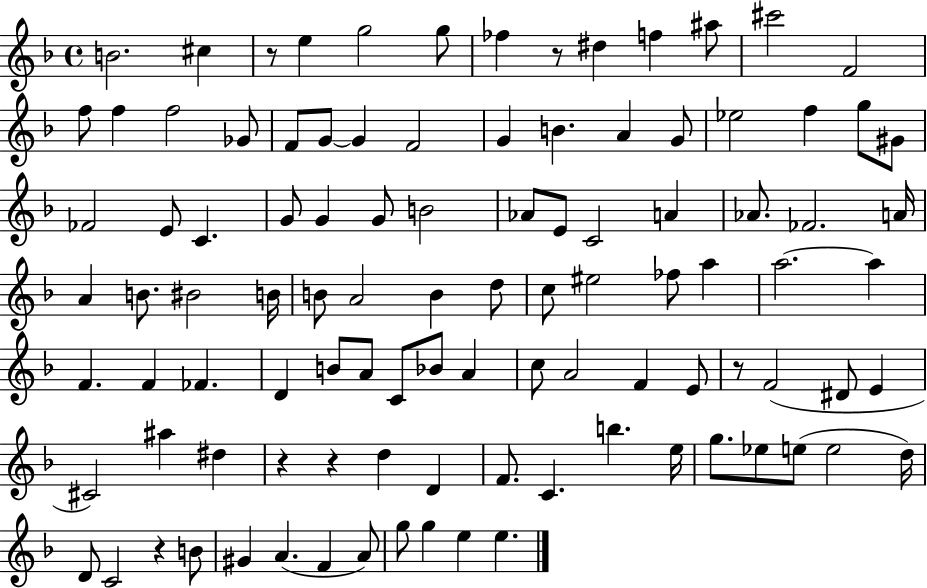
B4/h. C#5/q R/e E5/q G5/h G5/e Fb5/q R/e D#5/q F5/q A#5/e C#6/h F4/h F5/e F5/q F5/h Gb4/e F4/e G4/e G4/q F4/h G4/q B4/q. A4/q G4/e Eb5/h F5/q G5/e G#4/e Fb4/h E4/e C4/q. G4/e G4/q G4/e B4/h Ab4/e E4/e C4/h A4/q Ab4/e. Fb4/h. A4/s A4/q B4/e. B#4/h B4/s B4/e A4/h B4/q D5/e C5/e E#5/h Fb5/e A5/q A5/h. A5/q F4/q. F4/q Fb4/q. D4/q B4/e A4/e C4/e Bb4/e A4/q C5/e A4/h F4/q E4/e R/e F4/h D#4/e E4/q C#4/h A#5/q D#5/q R/q R/q D5/q D4/q F4/e. C4/q. B5/q. E5/s G5/e. Eb5/e E5/e E5/h D5/s D4/e C4/h R/q B4/e G#4/q A4/q. F4/q A4/e G5/e G5/q E5/q E5/q.